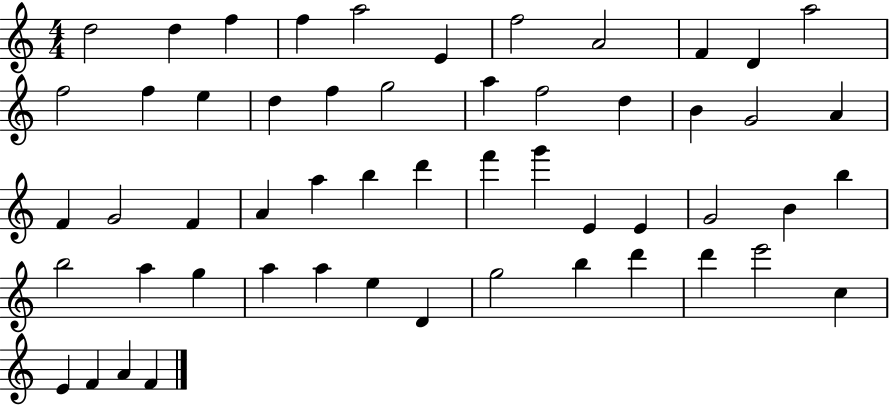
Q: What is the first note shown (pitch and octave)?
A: D5